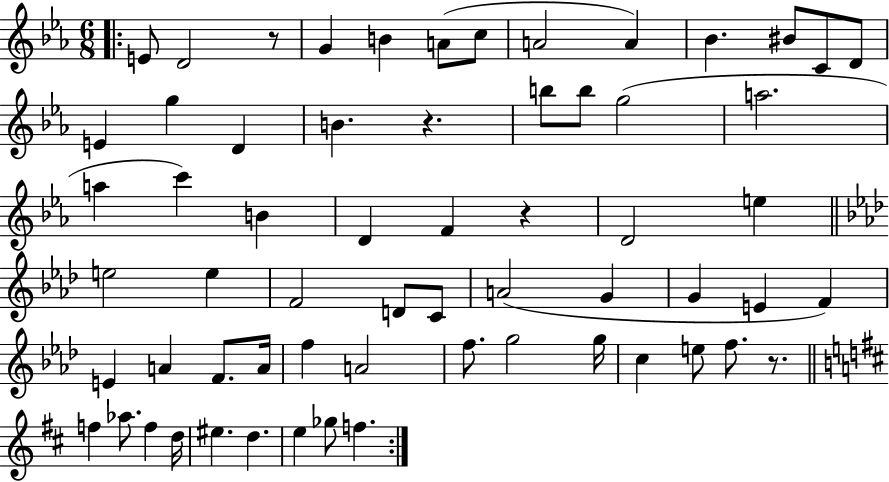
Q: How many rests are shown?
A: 4